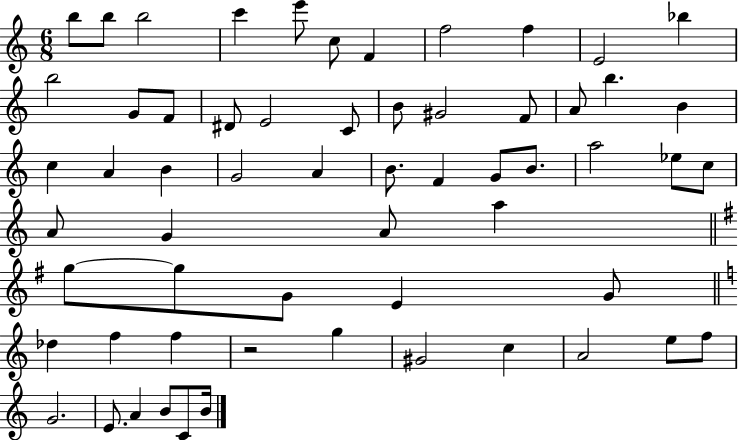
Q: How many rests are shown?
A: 1